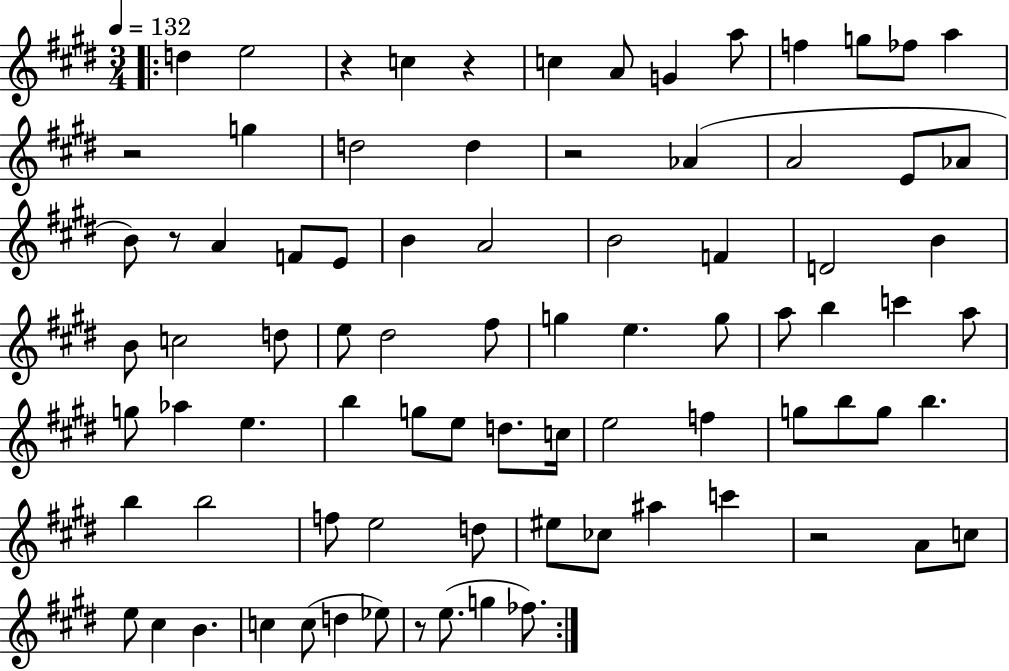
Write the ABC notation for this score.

X:1
T:
M:3/4
L:1/8
Q:1/4=132
K:E
|: =d2 e4 | z2 =c2 z2 | =c2 A =G2 a | =f2 =g _f a2 |
z4 =g2 | =d4 =d2 | z4 (_A2 | A4 E _A |
B) z A2 =F E | B2 A4 | B4 =F2 | =D4 B2 |
B =c4 =d | e d4 f | =g2 e3 =g | a b2 =c'2 a |
=g _a2 e3 | b2 =g e =d3/2 =c/2 | e4 =f2 | =g b =g b3 |
b2 b4 | =f e4 =d | ^e _c ^a2 =c'2 | z4 A =c |
e c2 B3 | =c2 (=c =d2 _e) | z (e3/2 =g2 _f3/2) :|